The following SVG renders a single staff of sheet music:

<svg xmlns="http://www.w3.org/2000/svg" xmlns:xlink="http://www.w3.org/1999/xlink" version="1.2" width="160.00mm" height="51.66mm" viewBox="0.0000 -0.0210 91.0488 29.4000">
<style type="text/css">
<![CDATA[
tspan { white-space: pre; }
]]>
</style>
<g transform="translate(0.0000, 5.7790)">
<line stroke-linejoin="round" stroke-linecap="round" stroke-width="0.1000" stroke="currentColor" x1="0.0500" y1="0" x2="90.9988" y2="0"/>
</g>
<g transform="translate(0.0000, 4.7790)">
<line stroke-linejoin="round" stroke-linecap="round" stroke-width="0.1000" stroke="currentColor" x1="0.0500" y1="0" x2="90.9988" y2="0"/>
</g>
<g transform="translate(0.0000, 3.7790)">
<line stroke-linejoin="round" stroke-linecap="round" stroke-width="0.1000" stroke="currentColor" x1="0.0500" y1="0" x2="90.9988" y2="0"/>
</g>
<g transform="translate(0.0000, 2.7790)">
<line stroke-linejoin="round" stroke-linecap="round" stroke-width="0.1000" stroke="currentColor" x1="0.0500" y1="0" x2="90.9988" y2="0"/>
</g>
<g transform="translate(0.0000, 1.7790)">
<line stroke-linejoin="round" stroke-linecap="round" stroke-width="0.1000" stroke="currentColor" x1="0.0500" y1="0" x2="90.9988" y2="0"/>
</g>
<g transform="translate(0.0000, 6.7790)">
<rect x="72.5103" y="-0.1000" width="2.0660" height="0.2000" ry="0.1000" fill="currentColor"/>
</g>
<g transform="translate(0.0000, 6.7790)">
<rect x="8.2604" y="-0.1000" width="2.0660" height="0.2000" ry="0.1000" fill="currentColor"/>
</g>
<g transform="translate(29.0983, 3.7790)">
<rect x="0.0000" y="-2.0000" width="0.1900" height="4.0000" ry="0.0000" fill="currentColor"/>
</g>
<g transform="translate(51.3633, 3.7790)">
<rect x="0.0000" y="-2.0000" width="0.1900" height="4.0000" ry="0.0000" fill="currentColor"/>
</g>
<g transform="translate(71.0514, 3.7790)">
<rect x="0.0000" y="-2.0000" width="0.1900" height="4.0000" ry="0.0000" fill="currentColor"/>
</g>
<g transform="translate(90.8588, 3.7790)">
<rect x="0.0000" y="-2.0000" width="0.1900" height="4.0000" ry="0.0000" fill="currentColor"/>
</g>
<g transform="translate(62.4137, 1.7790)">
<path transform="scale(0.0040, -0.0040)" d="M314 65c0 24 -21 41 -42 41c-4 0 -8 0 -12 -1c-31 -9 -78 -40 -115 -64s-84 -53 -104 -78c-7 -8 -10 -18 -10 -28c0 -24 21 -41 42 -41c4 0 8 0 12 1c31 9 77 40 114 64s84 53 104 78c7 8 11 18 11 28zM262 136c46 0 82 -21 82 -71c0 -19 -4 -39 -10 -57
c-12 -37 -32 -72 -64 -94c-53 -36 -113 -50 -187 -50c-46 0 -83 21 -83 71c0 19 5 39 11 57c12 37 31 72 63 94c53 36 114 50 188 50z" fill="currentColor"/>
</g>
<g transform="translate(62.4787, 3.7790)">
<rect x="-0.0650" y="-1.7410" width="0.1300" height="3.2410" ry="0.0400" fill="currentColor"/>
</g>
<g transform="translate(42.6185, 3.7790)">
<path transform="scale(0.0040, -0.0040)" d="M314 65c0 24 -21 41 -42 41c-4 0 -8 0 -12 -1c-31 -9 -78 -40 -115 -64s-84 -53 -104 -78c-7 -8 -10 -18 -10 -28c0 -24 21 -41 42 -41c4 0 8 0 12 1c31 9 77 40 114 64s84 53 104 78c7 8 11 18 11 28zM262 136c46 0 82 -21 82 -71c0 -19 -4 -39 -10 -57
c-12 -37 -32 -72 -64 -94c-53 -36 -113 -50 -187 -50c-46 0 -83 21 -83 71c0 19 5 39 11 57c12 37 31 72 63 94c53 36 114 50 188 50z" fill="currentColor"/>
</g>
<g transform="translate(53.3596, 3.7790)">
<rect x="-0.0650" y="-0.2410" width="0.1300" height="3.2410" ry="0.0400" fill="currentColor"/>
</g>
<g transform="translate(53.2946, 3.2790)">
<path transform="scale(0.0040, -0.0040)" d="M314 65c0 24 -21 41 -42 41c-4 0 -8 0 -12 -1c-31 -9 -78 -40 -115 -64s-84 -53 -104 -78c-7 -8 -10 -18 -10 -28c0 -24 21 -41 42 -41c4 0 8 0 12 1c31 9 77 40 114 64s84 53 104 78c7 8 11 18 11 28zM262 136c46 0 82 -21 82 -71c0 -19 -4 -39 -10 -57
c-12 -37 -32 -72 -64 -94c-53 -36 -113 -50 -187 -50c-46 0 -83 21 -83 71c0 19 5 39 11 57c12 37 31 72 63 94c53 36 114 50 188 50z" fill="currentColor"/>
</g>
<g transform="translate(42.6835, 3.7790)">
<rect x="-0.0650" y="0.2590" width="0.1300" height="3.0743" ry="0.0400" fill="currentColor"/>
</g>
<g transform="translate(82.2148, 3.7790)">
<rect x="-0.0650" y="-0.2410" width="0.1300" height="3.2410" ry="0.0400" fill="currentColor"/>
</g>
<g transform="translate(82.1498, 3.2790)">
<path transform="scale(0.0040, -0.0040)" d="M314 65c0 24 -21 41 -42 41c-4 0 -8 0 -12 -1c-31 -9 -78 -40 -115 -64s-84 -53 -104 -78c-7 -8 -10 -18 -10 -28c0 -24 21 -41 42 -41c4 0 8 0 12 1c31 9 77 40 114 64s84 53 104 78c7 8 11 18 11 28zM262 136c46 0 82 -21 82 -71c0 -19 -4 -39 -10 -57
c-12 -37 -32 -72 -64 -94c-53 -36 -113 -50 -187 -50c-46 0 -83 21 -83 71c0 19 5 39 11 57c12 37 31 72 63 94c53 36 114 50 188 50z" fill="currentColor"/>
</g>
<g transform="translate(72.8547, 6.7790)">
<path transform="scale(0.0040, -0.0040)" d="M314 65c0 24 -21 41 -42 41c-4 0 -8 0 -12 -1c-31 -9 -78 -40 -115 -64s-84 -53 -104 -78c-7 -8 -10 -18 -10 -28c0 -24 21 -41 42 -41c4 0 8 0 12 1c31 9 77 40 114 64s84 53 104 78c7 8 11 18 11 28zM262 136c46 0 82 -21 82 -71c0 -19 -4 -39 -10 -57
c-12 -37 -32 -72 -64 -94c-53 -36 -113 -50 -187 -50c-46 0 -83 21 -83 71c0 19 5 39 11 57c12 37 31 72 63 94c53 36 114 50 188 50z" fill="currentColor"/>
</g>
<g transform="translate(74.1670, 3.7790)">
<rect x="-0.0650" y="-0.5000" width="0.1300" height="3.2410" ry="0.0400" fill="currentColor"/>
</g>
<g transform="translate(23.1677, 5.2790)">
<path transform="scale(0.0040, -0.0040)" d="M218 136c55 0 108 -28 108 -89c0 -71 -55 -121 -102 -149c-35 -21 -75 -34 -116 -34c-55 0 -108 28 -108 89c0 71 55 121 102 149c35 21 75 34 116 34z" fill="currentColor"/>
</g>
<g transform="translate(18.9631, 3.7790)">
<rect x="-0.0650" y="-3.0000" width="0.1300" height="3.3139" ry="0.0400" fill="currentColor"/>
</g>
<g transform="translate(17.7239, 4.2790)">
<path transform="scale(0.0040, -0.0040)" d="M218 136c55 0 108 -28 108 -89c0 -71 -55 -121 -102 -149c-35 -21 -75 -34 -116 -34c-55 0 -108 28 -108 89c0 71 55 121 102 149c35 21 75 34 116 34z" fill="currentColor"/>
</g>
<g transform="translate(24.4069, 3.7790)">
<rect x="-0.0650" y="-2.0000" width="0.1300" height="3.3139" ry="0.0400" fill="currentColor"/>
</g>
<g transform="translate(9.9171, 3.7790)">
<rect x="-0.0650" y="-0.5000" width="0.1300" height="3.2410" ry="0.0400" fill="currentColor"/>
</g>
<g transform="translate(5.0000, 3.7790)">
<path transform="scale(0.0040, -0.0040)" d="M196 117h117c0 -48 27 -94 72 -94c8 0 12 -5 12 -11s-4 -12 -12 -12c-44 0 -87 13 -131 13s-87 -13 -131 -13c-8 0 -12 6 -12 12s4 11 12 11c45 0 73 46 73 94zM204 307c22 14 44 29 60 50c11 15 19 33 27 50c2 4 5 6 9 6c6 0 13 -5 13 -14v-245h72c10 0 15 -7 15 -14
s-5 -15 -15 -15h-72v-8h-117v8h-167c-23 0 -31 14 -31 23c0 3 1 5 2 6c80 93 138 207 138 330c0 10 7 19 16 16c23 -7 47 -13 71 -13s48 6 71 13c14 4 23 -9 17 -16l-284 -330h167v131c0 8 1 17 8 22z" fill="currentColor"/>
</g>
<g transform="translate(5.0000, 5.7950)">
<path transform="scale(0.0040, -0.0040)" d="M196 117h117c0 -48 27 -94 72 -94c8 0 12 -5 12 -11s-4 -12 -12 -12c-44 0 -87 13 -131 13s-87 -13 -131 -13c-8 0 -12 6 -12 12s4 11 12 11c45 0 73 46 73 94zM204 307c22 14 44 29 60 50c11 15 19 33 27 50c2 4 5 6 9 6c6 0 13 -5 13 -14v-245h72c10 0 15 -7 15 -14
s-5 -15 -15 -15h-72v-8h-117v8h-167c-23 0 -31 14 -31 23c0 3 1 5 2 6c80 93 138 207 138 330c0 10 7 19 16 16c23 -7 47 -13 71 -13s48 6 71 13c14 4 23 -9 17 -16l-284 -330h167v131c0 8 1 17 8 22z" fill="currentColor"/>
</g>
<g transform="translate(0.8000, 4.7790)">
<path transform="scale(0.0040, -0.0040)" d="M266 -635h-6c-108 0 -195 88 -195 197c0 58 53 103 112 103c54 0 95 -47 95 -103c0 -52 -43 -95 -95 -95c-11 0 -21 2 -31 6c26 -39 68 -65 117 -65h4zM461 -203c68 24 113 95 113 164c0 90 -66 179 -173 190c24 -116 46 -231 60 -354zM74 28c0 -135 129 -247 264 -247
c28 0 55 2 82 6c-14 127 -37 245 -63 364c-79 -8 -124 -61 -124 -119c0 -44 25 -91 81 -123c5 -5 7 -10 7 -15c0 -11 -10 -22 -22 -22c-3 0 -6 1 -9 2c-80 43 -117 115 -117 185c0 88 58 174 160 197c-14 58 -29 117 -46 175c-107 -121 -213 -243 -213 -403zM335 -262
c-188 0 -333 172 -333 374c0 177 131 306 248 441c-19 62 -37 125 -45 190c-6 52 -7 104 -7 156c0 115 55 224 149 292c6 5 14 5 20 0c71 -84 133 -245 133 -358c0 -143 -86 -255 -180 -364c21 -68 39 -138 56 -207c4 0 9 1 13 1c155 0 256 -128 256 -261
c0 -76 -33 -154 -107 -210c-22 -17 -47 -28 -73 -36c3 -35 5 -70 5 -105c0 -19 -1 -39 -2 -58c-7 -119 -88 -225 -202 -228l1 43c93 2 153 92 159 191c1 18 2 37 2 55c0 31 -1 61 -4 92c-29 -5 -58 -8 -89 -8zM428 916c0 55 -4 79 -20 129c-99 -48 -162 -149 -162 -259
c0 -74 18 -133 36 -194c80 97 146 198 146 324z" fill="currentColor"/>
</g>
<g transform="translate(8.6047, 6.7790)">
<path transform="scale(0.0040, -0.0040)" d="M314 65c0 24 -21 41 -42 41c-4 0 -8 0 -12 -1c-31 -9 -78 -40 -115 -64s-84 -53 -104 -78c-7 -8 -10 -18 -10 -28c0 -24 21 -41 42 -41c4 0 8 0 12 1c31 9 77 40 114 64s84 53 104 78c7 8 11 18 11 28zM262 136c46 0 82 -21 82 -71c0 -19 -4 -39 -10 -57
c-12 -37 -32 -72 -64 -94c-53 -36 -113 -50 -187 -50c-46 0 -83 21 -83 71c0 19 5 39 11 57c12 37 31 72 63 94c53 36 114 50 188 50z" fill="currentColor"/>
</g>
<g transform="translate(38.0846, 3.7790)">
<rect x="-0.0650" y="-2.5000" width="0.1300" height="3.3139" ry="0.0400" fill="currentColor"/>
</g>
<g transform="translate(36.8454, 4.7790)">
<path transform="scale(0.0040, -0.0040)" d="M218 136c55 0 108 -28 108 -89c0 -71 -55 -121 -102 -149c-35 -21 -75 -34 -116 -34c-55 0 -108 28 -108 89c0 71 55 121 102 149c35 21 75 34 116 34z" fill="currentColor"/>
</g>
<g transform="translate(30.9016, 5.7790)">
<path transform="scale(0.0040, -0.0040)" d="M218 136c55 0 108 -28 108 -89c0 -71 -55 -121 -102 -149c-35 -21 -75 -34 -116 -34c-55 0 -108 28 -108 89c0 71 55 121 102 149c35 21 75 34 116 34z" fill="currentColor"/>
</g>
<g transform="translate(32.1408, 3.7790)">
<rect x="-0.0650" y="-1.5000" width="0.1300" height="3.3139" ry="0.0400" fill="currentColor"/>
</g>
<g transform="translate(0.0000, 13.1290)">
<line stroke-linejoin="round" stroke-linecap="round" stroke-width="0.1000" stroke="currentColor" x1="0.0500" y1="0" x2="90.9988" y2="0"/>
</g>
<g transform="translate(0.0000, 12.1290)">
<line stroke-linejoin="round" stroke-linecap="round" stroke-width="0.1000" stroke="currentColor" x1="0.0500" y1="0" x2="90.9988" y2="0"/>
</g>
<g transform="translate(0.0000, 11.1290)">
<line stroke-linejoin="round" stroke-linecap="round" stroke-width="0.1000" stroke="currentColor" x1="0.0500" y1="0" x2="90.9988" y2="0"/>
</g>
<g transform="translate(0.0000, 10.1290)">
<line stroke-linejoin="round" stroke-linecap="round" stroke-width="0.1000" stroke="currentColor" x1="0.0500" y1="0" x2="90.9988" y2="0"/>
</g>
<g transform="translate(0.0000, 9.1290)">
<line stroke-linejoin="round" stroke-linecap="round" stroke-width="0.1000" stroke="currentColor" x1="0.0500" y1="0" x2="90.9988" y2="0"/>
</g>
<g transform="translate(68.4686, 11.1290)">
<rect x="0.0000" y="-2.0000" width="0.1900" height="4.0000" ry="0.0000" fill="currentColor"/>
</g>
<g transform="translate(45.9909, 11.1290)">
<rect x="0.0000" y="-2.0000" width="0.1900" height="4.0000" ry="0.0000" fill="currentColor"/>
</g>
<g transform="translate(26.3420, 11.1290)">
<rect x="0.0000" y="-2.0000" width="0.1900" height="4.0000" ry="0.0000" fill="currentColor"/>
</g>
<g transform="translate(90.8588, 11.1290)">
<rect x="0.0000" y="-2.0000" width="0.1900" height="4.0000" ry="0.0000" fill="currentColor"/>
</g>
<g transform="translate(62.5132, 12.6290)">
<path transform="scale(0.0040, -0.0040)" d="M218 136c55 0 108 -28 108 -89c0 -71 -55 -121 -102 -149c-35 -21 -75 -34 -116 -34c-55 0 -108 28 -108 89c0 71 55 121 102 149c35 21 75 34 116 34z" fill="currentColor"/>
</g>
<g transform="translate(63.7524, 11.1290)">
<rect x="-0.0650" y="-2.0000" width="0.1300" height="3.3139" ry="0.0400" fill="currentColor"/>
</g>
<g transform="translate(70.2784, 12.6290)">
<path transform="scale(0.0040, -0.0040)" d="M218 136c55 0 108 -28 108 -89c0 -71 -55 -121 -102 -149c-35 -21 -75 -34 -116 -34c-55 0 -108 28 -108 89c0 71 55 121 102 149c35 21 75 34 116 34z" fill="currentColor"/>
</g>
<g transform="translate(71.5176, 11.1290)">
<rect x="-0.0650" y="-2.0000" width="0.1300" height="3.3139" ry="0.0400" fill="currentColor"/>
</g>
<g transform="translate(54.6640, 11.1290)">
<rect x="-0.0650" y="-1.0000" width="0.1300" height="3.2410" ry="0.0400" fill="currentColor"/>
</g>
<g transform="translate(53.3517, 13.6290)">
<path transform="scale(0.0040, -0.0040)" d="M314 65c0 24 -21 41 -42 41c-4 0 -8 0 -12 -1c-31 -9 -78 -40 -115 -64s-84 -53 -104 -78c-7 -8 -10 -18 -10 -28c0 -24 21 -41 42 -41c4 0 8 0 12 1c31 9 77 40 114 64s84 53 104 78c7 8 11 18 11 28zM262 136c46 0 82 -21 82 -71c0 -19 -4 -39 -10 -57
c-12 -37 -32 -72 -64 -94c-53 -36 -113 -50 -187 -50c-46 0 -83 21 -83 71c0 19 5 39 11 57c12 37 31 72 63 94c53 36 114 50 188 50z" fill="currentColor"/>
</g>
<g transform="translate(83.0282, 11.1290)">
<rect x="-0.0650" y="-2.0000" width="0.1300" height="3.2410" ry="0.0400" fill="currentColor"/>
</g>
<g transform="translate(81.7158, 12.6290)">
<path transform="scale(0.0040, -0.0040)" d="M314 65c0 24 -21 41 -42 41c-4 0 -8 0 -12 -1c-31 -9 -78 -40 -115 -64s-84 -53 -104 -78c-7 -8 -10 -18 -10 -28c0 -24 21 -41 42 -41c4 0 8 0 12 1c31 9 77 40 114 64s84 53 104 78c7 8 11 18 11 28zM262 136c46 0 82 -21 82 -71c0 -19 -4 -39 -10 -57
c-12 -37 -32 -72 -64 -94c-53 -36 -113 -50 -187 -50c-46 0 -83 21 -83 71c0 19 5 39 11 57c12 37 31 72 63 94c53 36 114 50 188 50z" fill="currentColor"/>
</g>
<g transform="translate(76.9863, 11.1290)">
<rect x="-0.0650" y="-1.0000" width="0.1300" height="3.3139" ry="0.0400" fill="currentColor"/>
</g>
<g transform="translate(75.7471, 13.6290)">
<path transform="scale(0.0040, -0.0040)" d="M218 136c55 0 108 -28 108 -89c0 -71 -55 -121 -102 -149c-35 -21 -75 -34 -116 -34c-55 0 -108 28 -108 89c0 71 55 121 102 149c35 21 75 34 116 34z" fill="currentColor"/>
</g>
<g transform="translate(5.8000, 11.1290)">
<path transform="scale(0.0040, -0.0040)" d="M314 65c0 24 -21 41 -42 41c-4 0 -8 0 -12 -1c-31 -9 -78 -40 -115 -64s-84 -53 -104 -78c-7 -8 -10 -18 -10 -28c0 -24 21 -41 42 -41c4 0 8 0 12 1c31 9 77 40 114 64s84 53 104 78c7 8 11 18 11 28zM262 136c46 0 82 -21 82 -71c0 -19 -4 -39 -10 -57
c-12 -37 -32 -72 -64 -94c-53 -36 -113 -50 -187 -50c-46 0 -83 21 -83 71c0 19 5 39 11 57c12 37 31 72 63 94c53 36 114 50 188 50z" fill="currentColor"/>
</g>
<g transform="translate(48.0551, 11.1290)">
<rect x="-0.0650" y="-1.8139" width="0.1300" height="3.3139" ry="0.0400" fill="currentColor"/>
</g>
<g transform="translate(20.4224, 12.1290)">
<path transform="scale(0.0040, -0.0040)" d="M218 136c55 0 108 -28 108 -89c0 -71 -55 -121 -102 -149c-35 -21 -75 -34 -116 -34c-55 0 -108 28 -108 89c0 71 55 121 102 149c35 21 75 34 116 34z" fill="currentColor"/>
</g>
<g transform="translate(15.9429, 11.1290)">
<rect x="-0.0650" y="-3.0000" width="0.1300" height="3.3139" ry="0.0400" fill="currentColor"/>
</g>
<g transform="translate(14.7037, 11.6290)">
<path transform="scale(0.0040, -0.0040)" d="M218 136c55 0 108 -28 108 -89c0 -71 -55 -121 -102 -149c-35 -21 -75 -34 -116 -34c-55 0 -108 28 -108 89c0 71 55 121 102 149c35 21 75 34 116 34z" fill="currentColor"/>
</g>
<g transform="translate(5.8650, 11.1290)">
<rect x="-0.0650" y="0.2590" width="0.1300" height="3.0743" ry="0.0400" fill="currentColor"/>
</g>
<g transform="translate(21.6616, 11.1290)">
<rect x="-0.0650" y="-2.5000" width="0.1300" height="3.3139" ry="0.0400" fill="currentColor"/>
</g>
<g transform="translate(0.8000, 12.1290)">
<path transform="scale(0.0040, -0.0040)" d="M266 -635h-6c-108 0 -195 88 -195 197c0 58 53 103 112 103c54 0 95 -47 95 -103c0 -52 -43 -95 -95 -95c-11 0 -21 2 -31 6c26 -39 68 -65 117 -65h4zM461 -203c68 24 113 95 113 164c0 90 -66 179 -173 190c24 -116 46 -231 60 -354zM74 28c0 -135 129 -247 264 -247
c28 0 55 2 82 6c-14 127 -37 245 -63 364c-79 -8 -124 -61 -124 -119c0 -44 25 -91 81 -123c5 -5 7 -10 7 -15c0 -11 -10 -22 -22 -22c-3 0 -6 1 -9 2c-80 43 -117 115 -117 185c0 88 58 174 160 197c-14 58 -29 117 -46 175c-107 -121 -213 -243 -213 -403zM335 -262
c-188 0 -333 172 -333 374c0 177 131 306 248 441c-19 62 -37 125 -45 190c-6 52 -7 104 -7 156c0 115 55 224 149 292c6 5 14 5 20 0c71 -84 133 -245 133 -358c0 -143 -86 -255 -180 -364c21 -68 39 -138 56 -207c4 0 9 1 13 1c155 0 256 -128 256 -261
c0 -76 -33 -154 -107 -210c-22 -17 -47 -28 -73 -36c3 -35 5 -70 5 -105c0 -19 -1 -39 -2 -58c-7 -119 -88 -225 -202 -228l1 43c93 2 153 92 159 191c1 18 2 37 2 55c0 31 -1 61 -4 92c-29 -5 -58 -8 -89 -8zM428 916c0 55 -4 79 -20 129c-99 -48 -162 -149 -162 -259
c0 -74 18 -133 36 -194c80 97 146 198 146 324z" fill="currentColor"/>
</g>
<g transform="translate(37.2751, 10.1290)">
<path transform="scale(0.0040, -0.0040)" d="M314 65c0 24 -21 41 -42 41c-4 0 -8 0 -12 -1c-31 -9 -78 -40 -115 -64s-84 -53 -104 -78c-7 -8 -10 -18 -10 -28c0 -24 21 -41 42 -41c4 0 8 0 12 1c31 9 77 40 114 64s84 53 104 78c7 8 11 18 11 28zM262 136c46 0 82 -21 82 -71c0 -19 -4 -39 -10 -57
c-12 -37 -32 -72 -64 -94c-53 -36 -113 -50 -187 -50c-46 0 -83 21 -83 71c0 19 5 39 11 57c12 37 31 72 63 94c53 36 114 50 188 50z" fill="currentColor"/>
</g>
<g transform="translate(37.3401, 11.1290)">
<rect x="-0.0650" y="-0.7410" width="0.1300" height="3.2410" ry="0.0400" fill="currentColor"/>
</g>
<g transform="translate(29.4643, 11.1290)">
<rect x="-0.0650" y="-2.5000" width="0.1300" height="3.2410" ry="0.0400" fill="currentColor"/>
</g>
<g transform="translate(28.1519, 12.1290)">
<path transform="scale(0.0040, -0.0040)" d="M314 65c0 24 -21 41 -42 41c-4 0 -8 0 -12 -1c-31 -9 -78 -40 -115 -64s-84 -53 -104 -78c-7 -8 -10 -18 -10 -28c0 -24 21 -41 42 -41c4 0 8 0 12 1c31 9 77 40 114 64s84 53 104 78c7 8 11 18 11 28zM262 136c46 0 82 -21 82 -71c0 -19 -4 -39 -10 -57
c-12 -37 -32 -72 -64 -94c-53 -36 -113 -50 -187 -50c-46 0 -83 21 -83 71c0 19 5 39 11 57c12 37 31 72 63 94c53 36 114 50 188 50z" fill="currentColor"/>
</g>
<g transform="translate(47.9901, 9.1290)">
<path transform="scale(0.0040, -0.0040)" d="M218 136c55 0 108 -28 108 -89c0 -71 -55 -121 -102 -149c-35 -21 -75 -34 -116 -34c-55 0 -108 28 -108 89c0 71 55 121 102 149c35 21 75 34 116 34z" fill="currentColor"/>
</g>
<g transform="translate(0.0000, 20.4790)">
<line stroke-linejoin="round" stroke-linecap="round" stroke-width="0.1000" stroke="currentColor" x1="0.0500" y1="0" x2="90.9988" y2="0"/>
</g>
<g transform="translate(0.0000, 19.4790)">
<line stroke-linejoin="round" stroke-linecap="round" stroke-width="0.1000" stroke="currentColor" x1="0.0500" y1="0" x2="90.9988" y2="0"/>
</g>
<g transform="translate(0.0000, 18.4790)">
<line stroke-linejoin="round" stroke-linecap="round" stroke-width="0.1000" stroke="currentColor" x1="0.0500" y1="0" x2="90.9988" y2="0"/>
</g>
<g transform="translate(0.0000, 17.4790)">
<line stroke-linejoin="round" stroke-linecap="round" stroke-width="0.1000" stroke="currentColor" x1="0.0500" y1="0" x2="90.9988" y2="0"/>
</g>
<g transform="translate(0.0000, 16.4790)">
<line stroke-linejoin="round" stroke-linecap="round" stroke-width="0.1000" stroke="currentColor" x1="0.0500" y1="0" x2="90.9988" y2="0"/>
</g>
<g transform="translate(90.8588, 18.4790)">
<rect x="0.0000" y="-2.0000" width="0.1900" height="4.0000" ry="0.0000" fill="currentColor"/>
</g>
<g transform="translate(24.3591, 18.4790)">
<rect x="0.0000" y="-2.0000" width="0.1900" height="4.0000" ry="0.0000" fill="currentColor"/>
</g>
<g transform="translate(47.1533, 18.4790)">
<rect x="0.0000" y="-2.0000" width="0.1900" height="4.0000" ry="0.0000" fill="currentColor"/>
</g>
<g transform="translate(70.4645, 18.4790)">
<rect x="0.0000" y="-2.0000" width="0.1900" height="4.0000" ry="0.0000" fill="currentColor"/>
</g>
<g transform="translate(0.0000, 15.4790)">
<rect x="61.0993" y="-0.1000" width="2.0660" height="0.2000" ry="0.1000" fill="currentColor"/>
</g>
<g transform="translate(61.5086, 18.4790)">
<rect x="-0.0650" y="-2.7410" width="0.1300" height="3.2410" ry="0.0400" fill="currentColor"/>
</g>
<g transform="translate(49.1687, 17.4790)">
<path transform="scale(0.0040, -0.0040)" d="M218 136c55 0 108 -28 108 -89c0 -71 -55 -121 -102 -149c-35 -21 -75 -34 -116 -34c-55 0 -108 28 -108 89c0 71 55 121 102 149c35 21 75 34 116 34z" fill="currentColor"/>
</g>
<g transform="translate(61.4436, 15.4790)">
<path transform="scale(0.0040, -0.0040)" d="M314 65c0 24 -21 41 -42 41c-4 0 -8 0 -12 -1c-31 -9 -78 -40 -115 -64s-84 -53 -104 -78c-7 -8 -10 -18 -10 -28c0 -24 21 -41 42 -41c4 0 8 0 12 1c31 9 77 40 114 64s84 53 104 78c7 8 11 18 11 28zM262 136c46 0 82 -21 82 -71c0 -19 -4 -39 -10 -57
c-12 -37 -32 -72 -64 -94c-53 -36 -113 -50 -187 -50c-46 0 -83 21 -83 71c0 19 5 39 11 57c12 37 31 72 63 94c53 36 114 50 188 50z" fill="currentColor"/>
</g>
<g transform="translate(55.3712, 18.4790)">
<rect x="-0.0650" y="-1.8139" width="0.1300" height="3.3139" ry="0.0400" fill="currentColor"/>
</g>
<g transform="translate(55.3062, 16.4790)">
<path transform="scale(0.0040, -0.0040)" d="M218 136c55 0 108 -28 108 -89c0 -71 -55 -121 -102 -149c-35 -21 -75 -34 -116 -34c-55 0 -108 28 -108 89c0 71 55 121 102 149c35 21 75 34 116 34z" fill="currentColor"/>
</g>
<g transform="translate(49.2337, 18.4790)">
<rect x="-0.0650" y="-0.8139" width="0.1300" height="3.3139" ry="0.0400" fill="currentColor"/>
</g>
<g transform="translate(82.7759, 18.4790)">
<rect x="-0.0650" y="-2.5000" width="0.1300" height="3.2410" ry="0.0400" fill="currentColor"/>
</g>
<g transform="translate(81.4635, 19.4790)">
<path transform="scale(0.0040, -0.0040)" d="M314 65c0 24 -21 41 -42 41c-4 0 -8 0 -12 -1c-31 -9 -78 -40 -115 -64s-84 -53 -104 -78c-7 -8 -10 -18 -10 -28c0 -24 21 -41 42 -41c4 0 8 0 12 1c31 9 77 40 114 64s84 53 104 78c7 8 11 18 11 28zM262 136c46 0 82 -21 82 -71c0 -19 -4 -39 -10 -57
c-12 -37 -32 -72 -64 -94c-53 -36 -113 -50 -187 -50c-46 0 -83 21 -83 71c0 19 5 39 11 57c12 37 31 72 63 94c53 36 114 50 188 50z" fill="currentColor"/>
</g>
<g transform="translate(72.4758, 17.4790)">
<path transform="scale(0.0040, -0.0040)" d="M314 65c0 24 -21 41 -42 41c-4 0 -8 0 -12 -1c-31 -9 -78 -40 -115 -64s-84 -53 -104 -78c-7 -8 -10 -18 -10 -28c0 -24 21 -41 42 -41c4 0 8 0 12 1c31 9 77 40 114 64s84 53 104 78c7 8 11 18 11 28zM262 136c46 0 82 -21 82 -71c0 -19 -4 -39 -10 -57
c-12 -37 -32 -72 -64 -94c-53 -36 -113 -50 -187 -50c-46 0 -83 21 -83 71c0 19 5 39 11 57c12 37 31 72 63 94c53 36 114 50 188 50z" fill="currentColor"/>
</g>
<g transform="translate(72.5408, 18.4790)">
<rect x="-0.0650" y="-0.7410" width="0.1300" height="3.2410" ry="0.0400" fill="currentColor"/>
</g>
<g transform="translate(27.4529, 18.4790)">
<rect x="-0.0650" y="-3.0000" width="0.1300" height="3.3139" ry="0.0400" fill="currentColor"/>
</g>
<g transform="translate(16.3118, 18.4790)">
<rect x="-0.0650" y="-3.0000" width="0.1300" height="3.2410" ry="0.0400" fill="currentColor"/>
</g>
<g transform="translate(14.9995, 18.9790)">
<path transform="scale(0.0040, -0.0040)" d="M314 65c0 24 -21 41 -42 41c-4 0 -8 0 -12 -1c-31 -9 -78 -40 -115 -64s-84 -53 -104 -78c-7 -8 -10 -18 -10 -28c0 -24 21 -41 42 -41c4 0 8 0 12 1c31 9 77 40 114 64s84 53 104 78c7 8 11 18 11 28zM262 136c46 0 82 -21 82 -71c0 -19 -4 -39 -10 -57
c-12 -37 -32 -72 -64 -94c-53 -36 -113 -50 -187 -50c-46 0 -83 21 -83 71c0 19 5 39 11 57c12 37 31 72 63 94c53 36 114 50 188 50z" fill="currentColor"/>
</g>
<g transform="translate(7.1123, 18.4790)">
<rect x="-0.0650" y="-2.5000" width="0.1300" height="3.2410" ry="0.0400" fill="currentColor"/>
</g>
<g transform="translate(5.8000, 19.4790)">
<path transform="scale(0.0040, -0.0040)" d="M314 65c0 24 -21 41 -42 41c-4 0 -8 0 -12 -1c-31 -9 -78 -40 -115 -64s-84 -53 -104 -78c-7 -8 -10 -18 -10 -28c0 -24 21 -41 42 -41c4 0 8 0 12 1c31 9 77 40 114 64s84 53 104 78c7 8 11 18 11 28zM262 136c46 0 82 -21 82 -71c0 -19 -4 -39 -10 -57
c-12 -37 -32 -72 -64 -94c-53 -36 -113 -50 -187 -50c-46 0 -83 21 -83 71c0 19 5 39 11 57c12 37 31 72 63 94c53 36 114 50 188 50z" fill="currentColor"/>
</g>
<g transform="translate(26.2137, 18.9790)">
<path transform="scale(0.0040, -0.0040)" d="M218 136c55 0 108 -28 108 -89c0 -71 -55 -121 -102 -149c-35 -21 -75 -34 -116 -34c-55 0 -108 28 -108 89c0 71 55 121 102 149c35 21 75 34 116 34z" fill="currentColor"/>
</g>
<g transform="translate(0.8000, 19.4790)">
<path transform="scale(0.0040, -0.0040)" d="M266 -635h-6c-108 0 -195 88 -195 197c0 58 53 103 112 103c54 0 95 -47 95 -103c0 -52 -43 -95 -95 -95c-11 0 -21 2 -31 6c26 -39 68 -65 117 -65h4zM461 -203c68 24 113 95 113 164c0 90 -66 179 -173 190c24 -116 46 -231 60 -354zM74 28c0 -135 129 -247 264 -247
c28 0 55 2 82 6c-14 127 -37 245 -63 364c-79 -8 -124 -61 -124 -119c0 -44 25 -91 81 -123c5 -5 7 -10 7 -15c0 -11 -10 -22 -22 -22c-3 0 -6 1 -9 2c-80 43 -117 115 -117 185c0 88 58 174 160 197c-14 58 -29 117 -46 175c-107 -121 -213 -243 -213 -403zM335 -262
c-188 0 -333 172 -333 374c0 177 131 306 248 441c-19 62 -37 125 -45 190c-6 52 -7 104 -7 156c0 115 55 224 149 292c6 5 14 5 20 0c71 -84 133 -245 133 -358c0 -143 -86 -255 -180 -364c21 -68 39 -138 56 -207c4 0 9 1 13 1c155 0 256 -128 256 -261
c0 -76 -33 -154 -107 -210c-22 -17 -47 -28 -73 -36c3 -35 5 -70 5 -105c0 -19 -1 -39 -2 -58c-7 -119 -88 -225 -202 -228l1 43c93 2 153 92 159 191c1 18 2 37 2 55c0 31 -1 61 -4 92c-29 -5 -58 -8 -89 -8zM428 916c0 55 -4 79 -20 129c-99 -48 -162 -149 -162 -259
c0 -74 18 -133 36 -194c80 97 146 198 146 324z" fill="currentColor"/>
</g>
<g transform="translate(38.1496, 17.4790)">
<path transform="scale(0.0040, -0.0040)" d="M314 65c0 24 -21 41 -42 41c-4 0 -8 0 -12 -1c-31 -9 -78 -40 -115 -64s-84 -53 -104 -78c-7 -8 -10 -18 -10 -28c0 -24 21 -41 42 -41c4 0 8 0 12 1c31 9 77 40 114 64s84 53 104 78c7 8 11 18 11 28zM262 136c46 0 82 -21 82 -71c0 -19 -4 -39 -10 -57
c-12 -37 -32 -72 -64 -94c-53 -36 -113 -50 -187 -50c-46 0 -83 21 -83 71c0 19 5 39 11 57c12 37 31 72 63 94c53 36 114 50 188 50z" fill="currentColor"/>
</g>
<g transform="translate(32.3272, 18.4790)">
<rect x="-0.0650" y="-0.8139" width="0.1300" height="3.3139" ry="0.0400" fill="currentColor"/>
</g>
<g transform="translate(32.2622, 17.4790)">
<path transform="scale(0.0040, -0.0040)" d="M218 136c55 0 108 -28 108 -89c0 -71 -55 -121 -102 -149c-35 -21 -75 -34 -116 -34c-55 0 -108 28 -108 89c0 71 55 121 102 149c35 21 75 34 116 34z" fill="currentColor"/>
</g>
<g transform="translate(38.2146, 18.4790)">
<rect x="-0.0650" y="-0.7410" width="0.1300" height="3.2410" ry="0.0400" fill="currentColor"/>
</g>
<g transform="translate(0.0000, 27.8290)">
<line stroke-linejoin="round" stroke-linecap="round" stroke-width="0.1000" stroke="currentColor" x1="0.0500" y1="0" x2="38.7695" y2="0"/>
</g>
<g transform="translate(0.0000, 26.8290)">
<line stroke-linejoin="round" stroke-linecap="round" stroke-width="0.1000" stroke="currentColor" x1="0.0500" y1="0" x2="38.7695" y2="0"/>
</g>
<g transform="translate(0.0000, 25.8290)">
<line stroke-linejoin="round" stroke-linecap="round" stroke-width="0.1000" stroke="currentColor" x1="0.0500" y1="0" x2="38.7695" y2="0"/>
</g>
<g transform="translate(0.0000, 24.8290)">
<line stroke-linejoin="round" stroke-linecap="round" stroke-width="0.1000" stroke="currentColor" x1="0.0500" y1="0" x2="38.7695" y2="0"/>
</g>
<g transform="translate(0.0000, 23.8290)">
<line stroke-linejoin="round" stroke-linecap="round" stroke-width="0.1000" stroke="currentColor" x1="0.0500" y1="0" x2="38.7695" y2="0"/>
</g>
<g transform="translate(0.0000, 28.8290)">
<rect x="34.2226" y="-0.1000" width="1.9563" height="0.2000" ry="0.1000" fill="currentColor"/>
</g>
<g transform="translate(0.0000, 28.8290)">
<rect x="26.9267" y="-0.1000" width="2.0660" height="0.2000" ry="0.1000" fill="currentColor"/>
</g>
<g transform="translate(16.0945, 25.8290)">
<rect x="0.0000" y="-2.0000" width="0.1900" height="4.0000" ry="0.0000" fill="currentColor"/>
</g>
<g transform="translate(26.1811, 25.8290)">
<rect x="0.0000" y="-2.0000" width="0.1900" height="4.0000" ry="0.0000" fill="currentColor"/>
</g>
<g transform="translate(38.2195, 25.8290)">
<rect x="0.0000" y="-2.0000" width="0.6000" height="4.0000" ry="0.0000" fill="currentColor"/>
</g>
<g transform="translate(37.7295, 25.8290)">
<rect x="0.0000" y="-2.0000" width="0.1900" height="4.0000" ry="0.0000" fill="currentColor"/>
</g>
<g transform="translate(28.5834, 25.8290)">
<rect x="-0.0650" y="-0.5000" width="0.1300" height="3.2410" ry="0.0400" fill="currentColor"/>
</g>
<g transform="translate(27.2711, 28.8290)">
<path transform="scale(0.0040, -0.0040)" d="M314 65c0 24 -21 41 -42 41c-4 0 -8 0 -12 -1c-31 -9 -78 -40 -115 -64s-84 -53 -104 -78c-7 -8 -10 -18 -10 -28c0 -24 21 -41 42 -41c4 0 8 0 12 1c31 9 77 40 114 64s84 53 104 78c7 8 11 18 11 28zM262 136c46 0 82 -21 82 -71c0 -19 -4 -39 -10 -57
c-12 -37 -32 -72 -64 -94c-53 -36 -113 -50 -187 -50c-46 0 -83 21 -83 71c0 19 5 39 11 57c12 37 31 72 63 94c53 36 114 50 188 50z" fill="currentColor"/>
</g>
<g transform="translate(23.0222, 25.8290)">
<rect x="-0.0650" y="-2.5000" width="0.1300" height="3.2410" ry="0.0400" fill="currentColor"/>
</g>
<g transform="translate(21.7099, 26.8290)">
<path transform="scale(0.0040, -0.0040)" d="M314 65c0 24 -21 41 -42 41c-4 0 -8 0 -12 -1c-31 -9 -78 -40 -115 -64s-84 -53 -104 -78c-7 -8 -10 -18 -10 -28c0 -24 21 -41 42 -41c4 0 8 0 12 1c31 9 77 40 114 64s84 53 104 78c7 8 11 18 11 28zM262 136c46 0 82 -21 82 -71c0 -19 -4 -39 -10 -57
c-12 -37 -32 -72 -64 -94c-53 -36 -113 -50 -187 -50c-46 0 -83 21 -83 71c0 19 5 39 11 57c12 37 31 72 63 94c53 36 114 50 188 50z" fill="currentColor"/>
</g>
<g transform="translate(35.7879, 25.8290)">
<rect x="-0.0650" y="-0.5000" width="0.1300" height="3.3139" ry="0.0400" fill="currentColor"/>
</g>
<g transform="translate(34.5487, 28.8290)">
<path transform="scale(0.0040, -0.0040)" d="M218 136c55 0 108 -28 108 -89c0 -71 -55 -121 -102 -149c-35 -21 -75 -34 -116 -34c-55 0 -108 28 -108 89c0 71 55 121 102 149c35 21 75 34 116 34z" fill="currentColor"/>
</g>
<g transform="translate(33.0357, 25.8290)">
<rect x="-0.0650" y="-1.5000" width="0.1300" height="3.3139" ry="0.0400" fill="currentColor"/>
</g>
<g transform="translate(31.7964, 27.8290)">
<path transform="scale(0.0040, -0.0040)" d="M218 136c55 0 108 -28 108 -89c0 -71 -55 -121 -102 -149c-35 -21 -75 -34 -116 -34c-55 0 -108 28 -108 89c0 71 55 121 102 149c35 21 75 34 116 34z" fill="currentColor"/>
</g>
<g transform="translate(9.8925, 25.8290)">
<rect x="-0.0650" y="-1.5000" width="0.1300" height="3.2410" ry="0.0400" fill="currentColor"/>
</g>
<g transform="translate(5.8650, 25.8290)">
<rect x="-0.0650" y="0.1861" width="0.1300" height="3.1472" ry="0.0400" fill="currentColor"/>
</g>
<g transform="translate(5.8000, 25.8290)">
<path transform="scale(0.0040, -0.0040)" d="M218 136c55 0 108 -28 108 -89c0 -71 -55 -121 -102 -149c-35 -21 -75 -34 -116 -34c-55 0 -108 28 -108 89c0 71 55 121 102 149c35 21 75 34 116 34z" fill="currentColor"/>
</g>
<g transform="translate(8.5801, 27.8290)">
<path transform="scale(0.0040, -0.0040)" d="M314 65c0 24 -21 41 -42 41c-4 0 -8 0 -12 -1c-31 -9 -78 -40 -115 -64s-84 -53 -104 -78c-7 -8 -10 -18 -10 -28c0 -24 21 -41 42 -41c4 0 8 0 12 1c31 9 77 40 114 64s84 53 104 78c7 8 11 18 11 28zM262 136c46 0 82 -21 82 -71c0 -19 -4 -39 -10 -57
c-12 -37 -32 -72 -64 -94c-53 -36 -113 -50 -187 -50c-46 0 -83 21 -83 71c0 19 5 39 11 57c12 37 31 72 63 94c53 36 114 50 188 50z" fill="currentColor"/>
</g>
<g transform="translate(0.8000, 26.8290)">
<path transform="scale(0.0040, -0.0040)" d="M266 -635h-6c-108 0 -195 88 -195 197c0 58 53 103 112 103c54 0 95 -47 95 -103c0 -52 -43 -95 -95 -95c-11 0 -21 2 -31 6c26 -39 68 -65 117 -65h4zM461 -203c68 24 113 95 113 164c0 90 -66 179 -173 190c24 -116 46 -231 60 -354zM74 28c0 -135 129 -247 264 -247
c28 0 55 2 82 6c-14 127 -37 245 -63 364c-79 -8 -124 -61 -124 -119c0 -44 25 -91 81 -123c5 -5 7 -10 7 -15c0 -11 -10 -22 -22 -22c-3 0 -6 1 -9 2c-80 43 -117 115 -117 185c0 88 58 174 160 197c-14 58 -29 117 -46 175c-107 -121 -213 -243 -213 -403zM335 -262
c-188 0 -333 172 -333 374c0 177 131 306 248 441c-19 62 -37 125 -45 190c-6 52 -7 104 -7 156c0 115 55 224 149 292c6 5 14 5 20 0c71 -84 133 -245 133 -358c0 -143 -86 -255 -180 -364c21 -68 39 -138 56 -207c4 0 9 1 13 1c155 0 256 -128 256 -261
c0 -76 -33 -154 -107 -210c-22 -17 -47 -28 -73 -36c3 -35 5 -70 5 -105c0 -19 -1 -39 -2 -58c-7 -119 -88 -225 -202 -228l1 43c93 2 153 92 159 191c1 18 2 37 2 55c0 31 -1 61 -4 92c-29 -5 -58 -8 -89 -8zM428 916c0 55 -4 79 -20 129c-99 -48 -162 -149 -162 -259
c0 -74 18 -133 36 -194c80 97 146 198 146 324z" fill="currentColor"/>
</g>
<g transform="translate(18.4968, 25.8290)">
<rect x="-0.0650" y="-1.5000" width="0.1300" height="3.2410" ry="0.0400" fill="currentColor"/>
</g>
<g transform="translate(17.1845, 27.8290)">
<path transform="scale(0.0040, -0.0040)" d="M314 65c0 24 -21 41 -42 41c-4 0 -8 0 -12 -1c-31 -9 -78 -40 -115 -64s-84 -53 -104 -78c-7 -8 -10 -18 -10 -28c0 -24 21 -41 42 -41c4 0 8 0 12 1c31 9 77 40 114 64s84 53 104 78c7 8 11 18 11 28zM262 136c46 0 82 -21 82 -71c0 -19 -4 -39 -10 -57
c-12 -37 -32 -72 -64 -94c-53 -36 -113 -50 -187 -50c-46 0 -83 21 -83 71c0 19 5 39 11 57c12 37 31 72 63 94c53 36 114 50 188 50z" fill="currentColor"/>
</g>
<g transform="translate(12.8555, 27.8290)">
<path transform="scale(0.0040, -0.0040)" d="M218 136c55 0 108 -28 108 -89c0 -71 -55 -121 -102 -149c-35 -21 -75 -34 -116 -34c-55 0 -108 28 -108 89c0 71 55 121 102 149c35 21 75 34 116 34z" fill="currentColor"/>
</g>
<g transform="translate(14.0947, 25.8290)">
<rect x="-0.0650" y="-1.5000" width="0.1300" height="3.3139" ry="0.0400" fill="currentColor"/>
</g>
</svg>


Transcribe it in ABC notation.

X:1
T:
M:4/4
L:1/8
K:C
C4 A2 F2 | E2 G2 B4 | c4 f4 | C4 c4 |
B4 A2 G2 | G4 d4 | f2 D4 F2 | F2 D2 F4 |
G4 A4 | A2 d2 d4 | d2 f2 a4 | d4 G4 |
B2 E4 E2 | E4 G4 | C4 E2 C2 |]